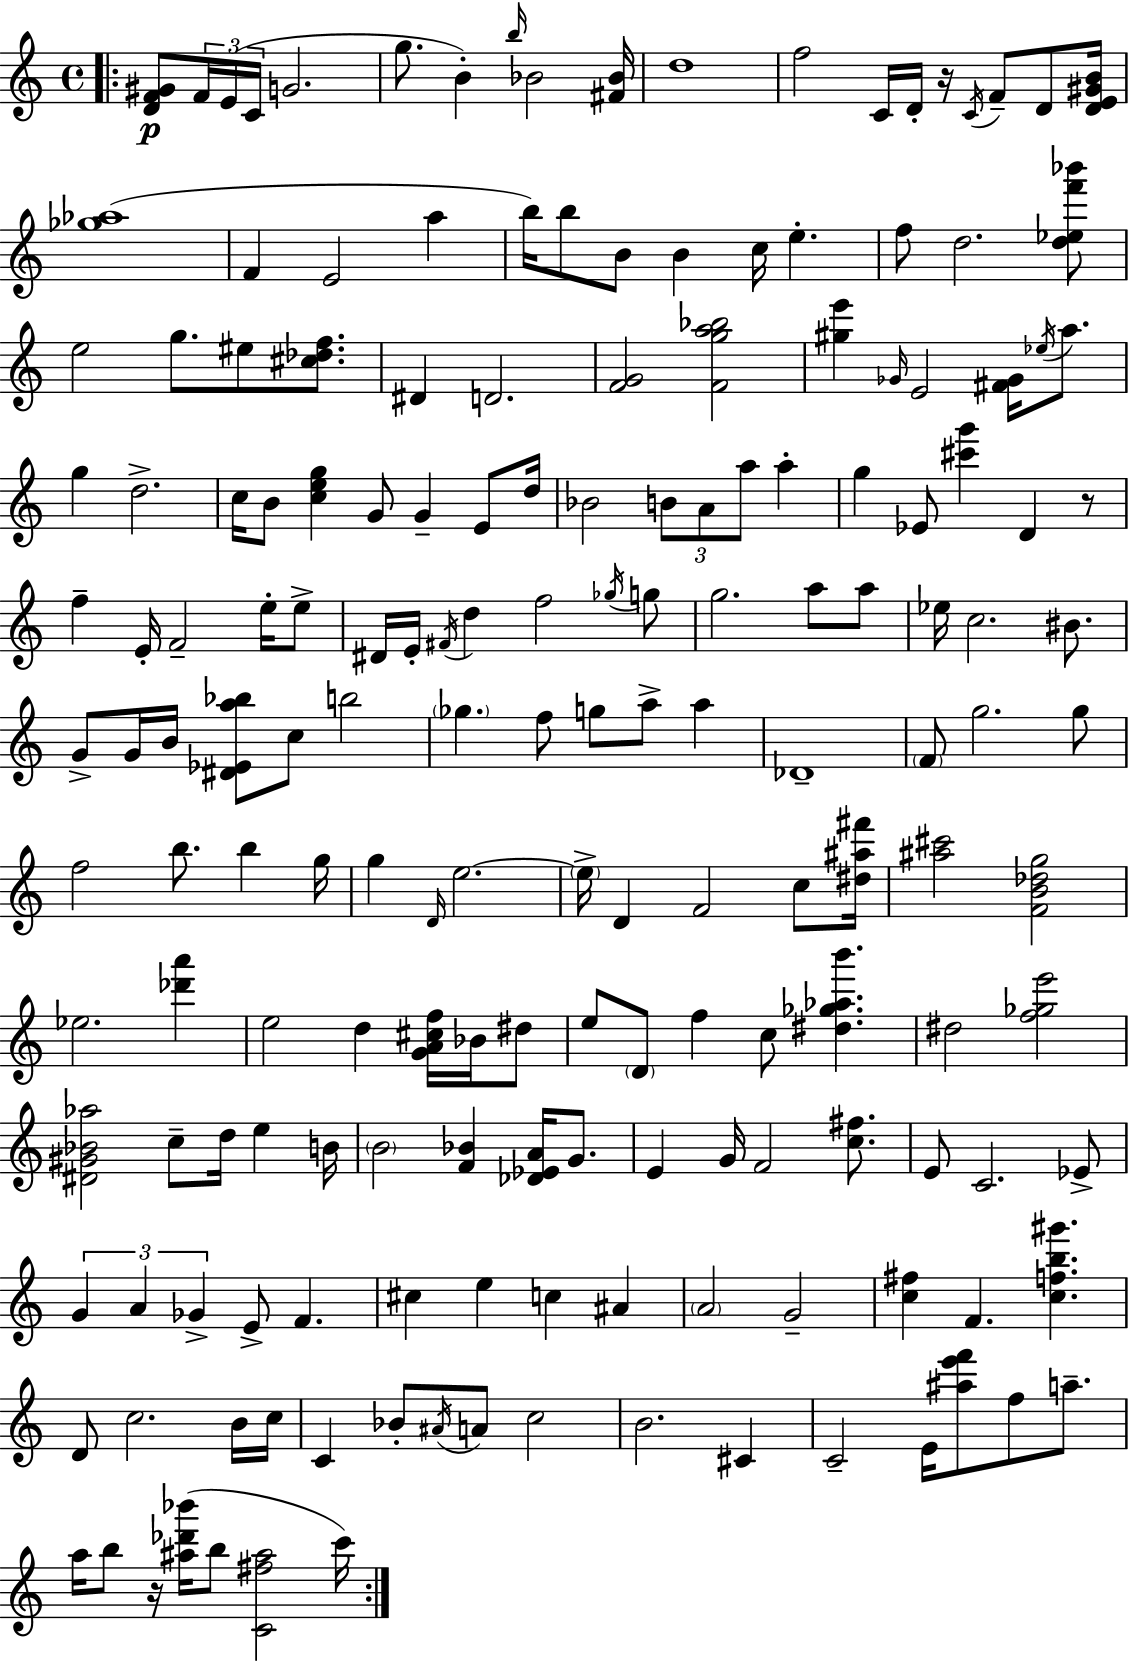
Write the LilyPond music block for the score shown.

{
  \clef treble
  \time 4/4
  \defaultTimeSignature
  \key c \major
  \repeat volta 2 { \bar ".|:" <d' f' gis'>8\p \tuplet 3/2 { f'16 e'16( c'16 } g'2. | g''8. b'4-.) \grace { b''16 } bes'2 <fis' bes'>16 | d''1 | f''2 c'16 d'16-. r16 \acciaccatura { c'16 } f'8-- d'8 <d' e' gis' b'>16 | \break <ges'' aes''>1( | f'4 e'2 a''4 | b''16) b''8 b'8 b'4 c''16 e''4.-. | f''8 d''2. <d'' ees'' f''' bes'''>8 | \break e''2 g''8. eis''8 <cis'' des'' f''>8. | dis'4 d'2. | <f' g'>2 <f' g'' a'' bes''>2 | <gis'' e'''>4 \grace { ges'16 } e'2 <fis' ges'>16 \acciaccatura { ees''16 } a''8. | \break g''4 d''2.-> | c''16 b'8 <c'' e'' g''>4 g'8 g'4-- e'8 d''16 | bes'2 \tuplet 3/2 { b'8 a'8 a''8 } a''4-. | g''4 ees'8 <cis''' g'''>4 d'4 r8 | \break f''4-- e'16-. f'2-- e''16-. e''8-> | dis'16 e'16-. \acciaccatura { fis'16 } d''4 f''2 \acciaccatura { ges''16 } g''8 | g''2. a''8 a''8 | ees''16 c''2. bis'8. | \break g'8-> g'16 b'16 <dis' ees' a'' bes''>8 c''8 b''2 | \parenthesize ges''4. f''8 g''8 a''8-> a''4 | des'1-- | \parenthesize f'8 g''2. g''8 | \break f''2 b''8. b''4 g''16 | g''4 \grace { d'16 } e''2.~ | \parenthesize e''16-> d'4 f'2 c''8 <dis'' ais'' fis'''>16 | <ais'' cis'''>2 <f' b' des'' g''>2 | \break ees''2. <des''' a'''>4 | e''2 d''4 <g' a' cis'' f''>16 bes'16 dis''8 | e''8 \parenthesize d'8 f''4 c''8 <dis'' ges'' aes'' b'''>4. | dis''2 <f'' ges'' e'''>2 | \break <dis' gis' bes' aes''>2 c''8-- d''16 e''4 b'16 | \parenthesize b'2 <f' bes'>4 <des' ees' a'>16 g'8. | e'4 g'16 f'2 <c'' fis''>8. | e'8 c'2. ees'8-> | \break \tuplet 3/2 { g'4 a'4 ges'4-> } e'8-> f'4. | cis''4 e''4 c''4 ais'4 | \parenthesize a'2 g'2-- | <c'' fis''>4 f'4. <c'' f'' b'' gis'''>4. | \break d'8 c''2. b'16 c''16 | c'4 bes'8-. \acciaccatura { ais'16 } a'8 c''2 | b'2. cis'4 | c'2-- e'16 <ais'' e''' f'''>8 f''8 a''8.-- | \break a''16 b''8 r16 <ais'' des''' bes'''>16( b''8 <c' fis'' ais''>2 c'''16) | }
}